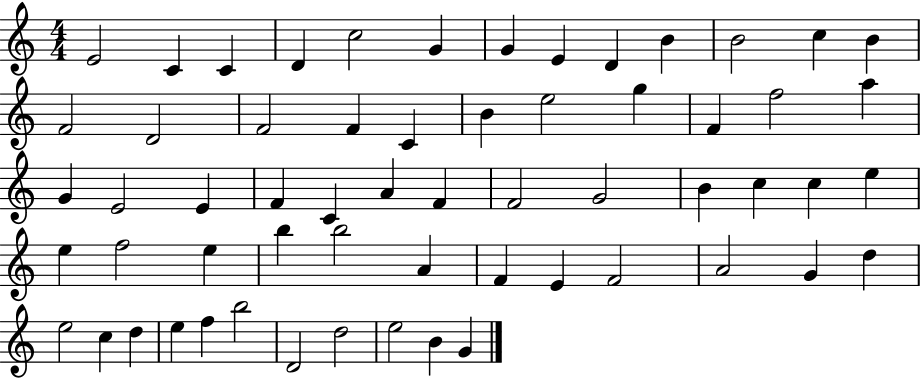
{
  \clef treble
  \numericTimeSignature
  \time 4/4
  \key c \major
  e'2 c'4 c'4 | d'4 c''2 g'4 | g'4 e'4 d'4 b'4 | b'2 c''4 b'4 | \break f'2 d'2 | f'2 f'4 c'4 | b'4 e''2 g''4 | f'4 f''2 a''4 | \break g'4 e'2 e'4 | f'4 c'4 a'4 f'4 | f'2 g'2 | b'4 c''4 c''4 e''4 | \break e''4 f''2 e''4 | b''4 b''2 a'4 | f'4 e'4 f'2 | a'2 g'4 d''4 | \break e''2 c''4 d''4 | e''4 f''4 b''2 | d'2 d''2 | e''2 b'4 g'4 | \break \bar "|."
}